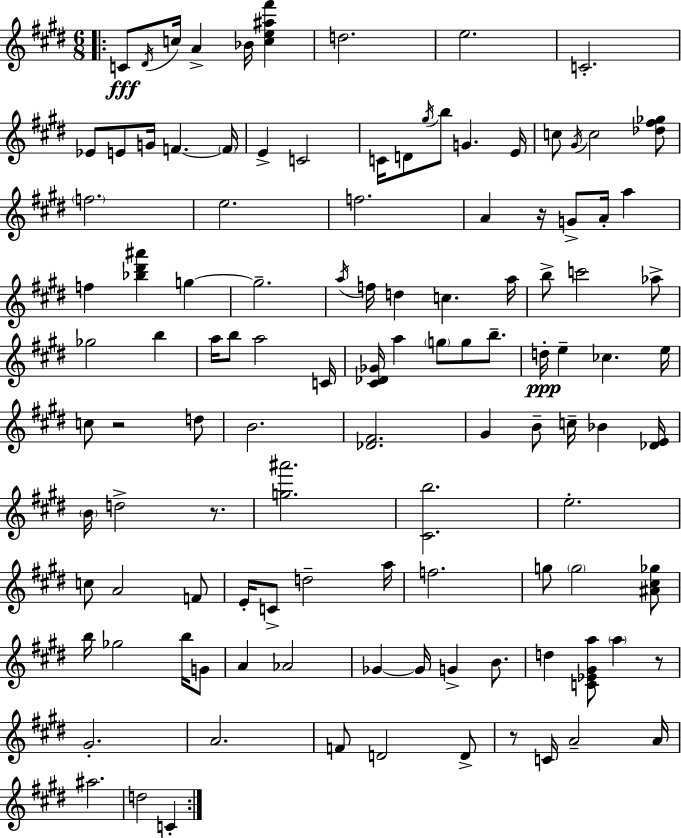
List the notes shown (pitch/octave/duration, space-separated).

C4/e {D#4/s} C5/s A4/q Bb4/s [C5,E5,A#5,F#6]/q D5/h. E5/h. C4/h. Eb4/e E4/e G4/s F4/q. F4/s E4/q C4/h C4/s D4/e {G#5/s} B5/e G4/q. E4/s C5/e {G#4/s} C5/h [Db5,F#5,Gb5]/e F5/h. E5/h. F5/h. A4/q R/s G4/e A4/s A5/q F5/q [Bb5,D#6,A#6]/q G5/q G5/h. {A5/s} F5/s D5/q C5/q. A5/s B5/e C6/h Ab5/e Gb5/h B5/q A5/s B5/e A5/h C4/s [C#4,Db4,Gb4]/s A5/q G5/e G5/e B5/e. D5/s E5/q Cb5/q. E5/s C5/e R/h D5/e B4/h. [Db4,F#4]/h. G#4/q B4/e C5/s Bb4/q [Db4,E4]/s B4/s D5/h R/e. [G5,A#6]/h. [C#4,B5]/h. E5/h. C5/e A4/h F4/e E4/s C4/e D5/h A5/s F5/h. G5/e G5/h [A#4,C#5,Gb5]/e B5/s Gb5/h B5/s G4/e A4/q Ab4/h Gb4/q Gb4/s G4/q B4/e. D5/q [C4,Eb4,G#4,A5]/e A5/q R/e G#4/h. A4/h. F4/e D4/h D4/e R/e C4/s A4/h A4/s A#5/h. D5/h C4/q